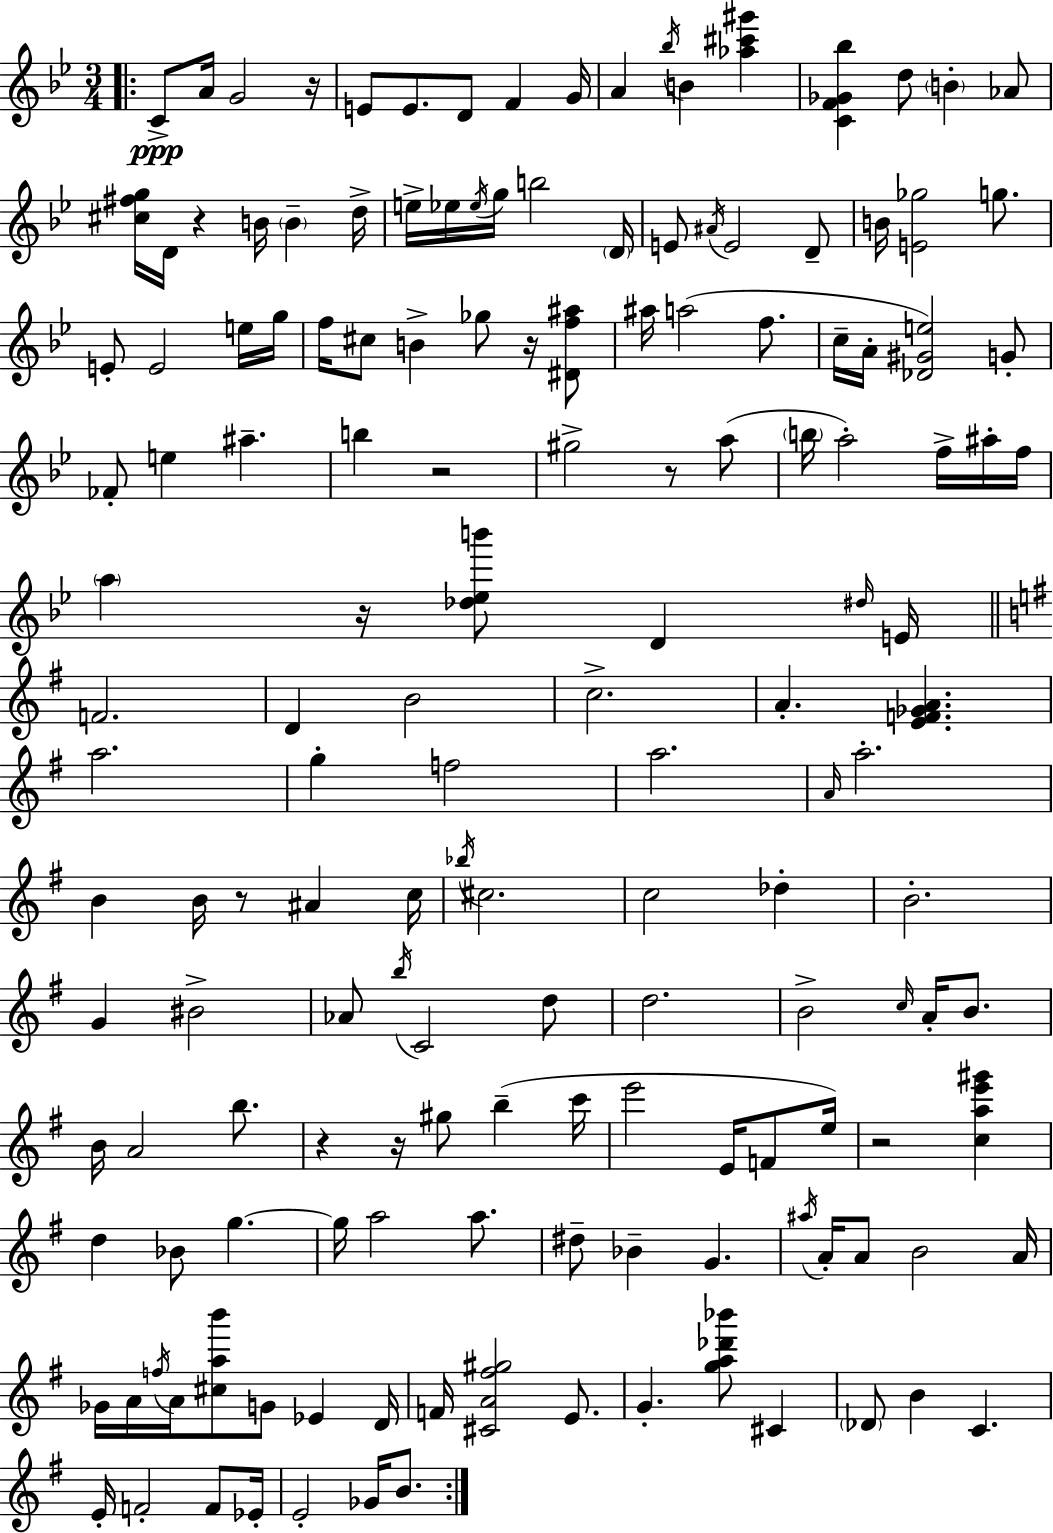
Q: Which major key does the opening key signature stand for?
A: Bb major